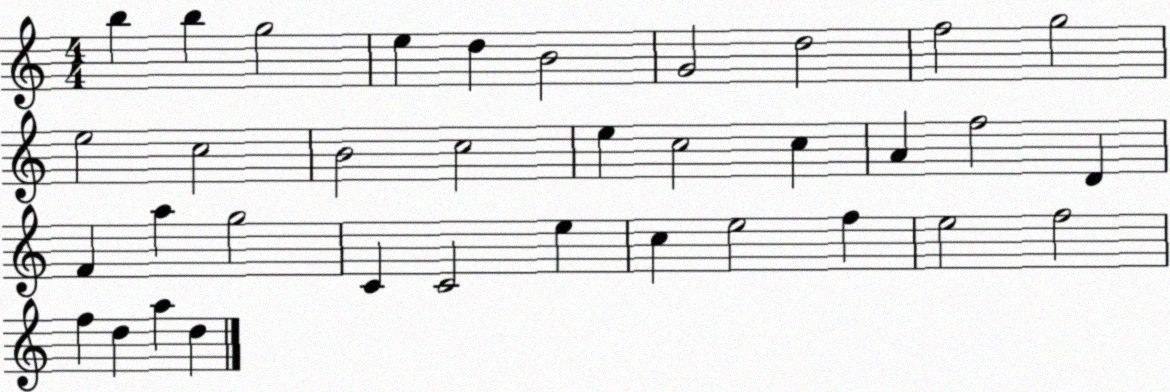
X:1
T:
M:4/4
L:1/8
K:C
b2 b2 g4 | e2 d2 B4 | G4 d4 | f4 g4 |
e4 c4 | B4 c4 | e2 c4 c2 | A2 f4 D2 |
F2 a2 g4 | C2 C4 e2 | c2 e4 f2 | e4 f4 |
f2 d2 a2 d2 |]